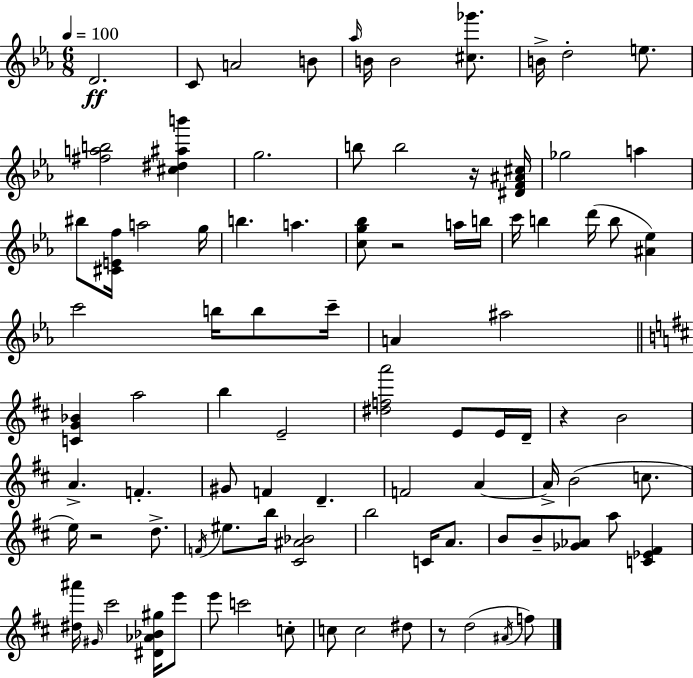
{
  \clef treble
  \numericTimeSignature
  \time 6/8
  \key c \minor
  \tempo 4 = 100
  d'2.\ff | c'8 a'2 b'8 | \grace { aes''16 } b'16 b'2 <cis'' ges'''>8. | b'16-> d''2-. e''8. | \break <fis'' a'' b''>2 <cis'' dis'' ais'' b'''>4 | g''2. | b''8 b''2 r16 <dis' f' ais' cis''>16 | ges''2 a''4 | \break bis''8 <cis' e' f''>16 a''2 g''16 | b''4. a''4. | <c'' g'' bes''>8 r2 a''16 b''16 | c'''16 b''4 d'''16( b''8 <ais' ees''>4) | \break c'''2 b''16 b''8 c'''16-- | a'4 ais''2 | \bar "||" \break \key d \major <c' g' bes'>4 a''2 | b''4 e'2-- | <dis'' f'' a'''>2 e'8 e'16 d'16-- | r4 b'2 | \break a'4.-> f'4.-. | gis'8 f'4 d'4.-- | f'2 a'4~ | a'16-> b'2( c''8. | \break e''16) r2 d''8.-> | \acciaccatura { f'16 } eis''8. b''16 <cis' ais' bes'>2 | b''2 c'16 a'8. | b'8 b'8-- <ges' aes'>8 a''8 <c' ees' fis'>4 | \break <dis'' ais'''>16 \grace { gis'16 } cis'''2 <dis' aes' bes' gis''>16 e'''8 | e'''8 c'''2 c''8-. | c''8 c''2 dis''8 | r8 d''2( \acciaccatura { ais'16 } f''8) | \break \bar "|."
}